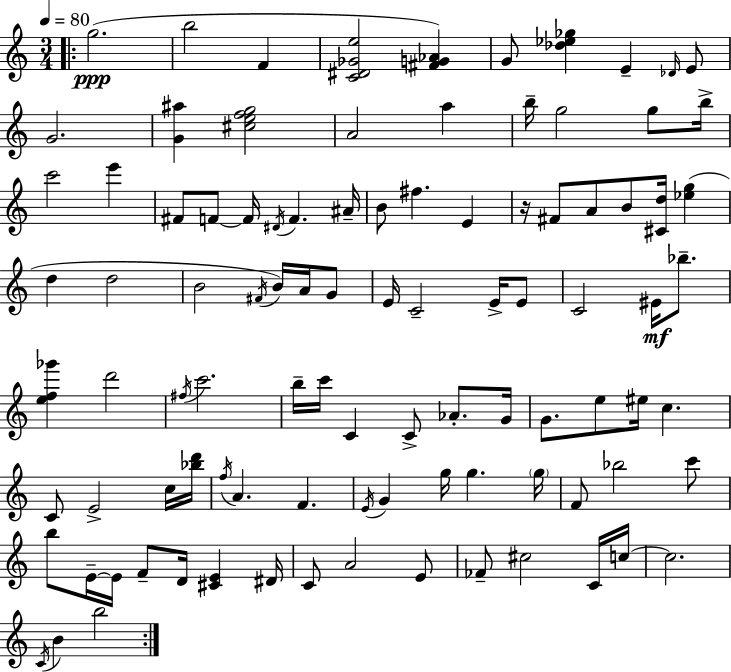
G5/h. B5/h F4/q [C4,D#4,Gb4,E5]/h [F#4,G4,Ab4]/q G4/e [Db5,Eb5,Gb5]/q E4/q {Db4/s} E4/e G4/h. [G4,A#5]/q [C#5,E5,F5,G5]/h A4/h A5/q B5/s G5/h G5/e B5/s C6/h E6/q F#4/e F4/e F4/s {D#4/s} F4/q. A#4/s B4/e F#5/q. E4/q R/s F#4/e A4/e B4/e [C#4,D5]/s [Eb5,G5]/q D5/q D5/h B4/h {F#4/s} B4/s A4/s G4/e E4/s C4/h E4/s E4/e C4/h E#4/s Bb5/e. [E5,F5,Gb6]/q D6/h {F#5/s} C6/h. B5/s C6/s C4/q C4/e Ab4/e. G4/s G4/e. E5/e E#5/s C5/q. C4/e E4/h C5/s [Bb5,D6]/s {F5/s} A4/q. F4/q. {E4/s} G4/q G5/s G5/q. G5/s F4/e Bb5/h C6/e B5/e E4/s E4/s F4/e D4/s [C#4,E4]/q D#4/s C4/e A4/h E4/e Fb4/e C#5/h C4/s C5/s C5/h. {C4/s} B4/q B5/h